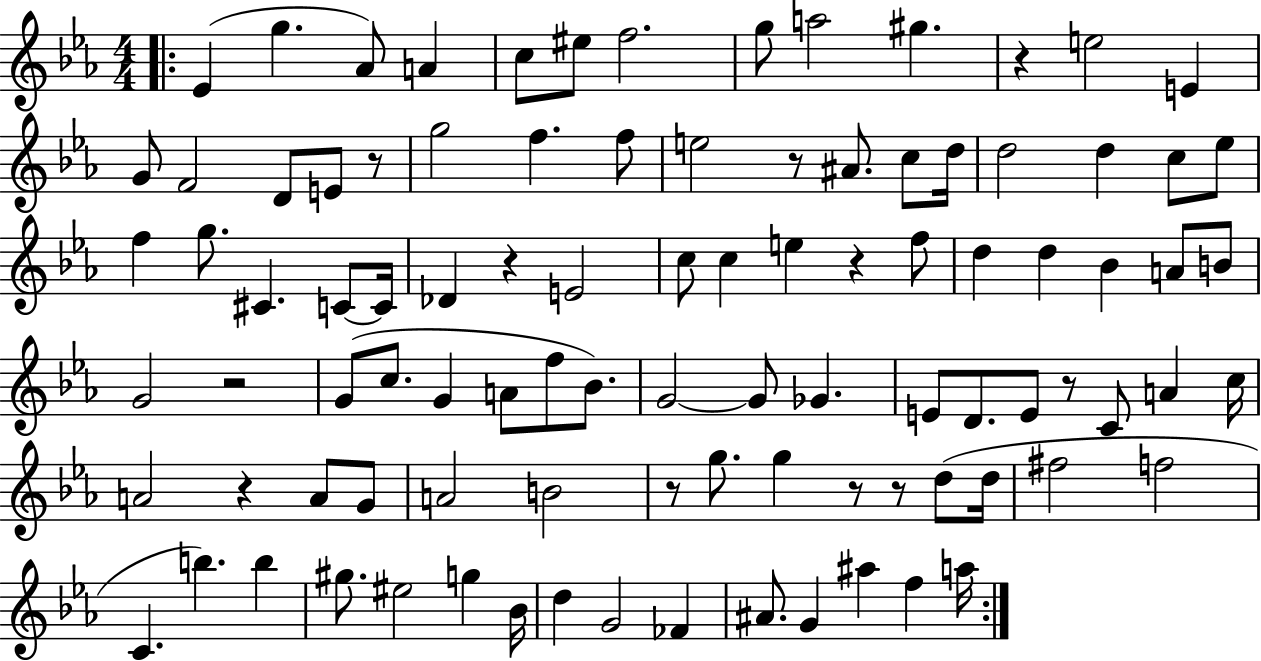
{
  \clef treble
  \numericTimeSignature
  \time 4/4
  \key ees \major
  \repeat volta 2 { \bar ".|:" ees'4( g''4. aes'8) a'4 | c''8 eis''8 f''2. | g''8 a''2 gis''4. | r4 e''2 e'4 | \break g'8 f'2 d'8 e'8 r8 | g''2 f''4. f''8 | e''2 r8 ais'8. c''8 d''16 | d''2 d''4 c''8 ees''8 | \break f''4 g''8. cis'4. c'8~ c'16 | des'4 r4 e'2 | c''8 c''4 e''4 r4 f''8 | d''4 d''4 bes'4 a'8 b'8 | \break g'2 r2 | g'8( c''8. g'4 a'8 f''8 bes'8.) | g'2~ g'8 ges'4. | e'8 d'8. e'8 r8 c'8 a'4 c''16 | \break a'2 r4 a'8 g'8 | a'2 b'2 | r8 g''8. g''4 r8 r8 d''8( d''16 | fis''2 f''2 | \break c'4. b''4.) b''4 | gis''8. eis''2 g''4 bes'16 | d''4 g'2 fes'4 | ais'8. g'4 ais''4 f''4 a''16 | \break }
}